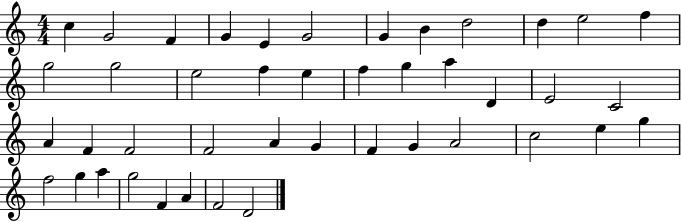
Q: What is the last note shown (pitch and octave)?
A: D4